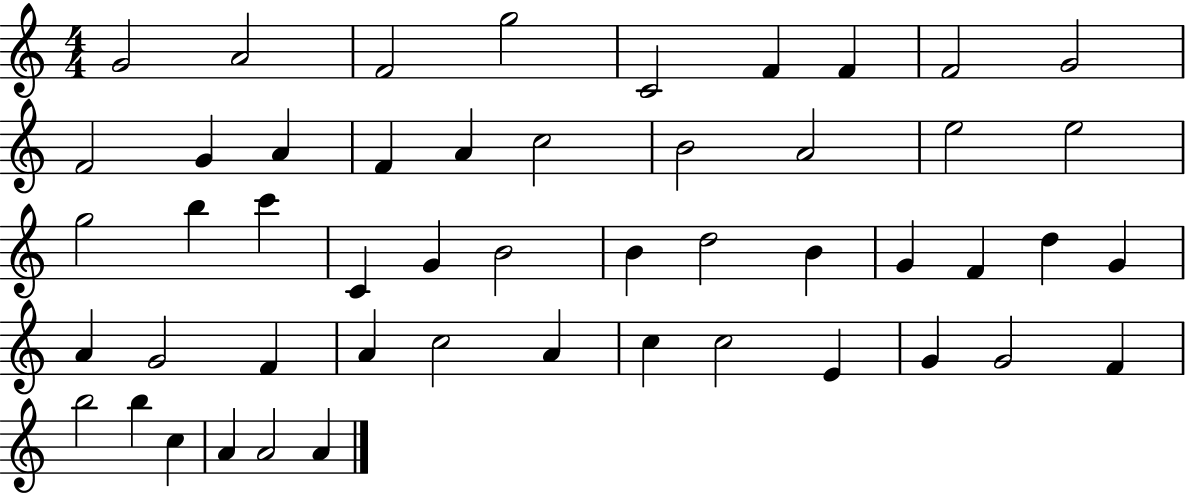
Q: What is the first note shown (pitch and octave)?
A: G4